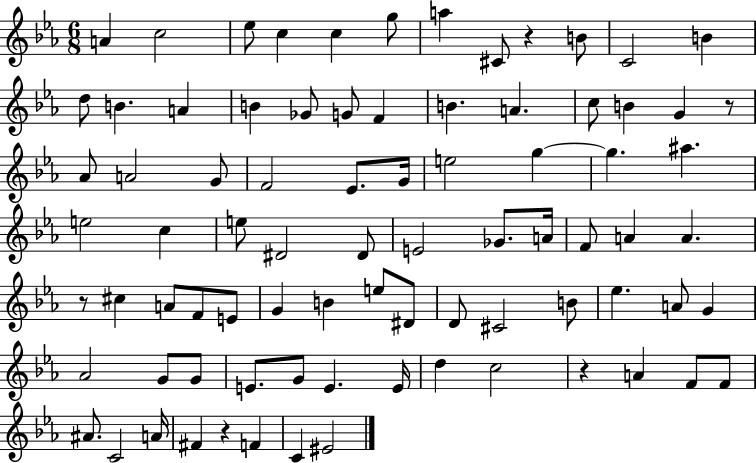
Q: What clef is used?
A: treble